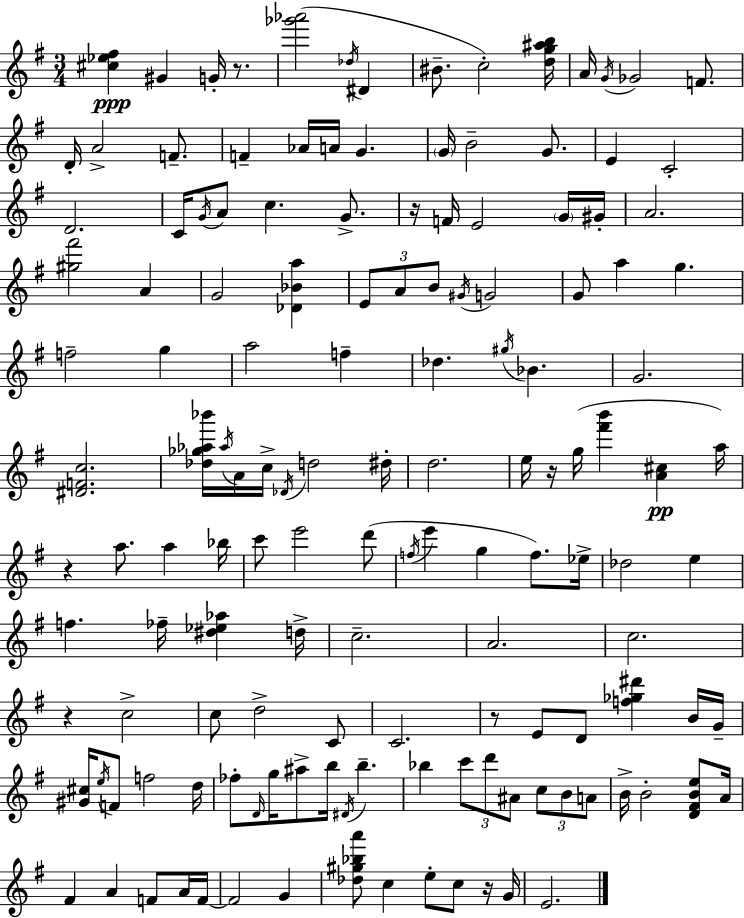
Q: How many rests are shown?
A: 7